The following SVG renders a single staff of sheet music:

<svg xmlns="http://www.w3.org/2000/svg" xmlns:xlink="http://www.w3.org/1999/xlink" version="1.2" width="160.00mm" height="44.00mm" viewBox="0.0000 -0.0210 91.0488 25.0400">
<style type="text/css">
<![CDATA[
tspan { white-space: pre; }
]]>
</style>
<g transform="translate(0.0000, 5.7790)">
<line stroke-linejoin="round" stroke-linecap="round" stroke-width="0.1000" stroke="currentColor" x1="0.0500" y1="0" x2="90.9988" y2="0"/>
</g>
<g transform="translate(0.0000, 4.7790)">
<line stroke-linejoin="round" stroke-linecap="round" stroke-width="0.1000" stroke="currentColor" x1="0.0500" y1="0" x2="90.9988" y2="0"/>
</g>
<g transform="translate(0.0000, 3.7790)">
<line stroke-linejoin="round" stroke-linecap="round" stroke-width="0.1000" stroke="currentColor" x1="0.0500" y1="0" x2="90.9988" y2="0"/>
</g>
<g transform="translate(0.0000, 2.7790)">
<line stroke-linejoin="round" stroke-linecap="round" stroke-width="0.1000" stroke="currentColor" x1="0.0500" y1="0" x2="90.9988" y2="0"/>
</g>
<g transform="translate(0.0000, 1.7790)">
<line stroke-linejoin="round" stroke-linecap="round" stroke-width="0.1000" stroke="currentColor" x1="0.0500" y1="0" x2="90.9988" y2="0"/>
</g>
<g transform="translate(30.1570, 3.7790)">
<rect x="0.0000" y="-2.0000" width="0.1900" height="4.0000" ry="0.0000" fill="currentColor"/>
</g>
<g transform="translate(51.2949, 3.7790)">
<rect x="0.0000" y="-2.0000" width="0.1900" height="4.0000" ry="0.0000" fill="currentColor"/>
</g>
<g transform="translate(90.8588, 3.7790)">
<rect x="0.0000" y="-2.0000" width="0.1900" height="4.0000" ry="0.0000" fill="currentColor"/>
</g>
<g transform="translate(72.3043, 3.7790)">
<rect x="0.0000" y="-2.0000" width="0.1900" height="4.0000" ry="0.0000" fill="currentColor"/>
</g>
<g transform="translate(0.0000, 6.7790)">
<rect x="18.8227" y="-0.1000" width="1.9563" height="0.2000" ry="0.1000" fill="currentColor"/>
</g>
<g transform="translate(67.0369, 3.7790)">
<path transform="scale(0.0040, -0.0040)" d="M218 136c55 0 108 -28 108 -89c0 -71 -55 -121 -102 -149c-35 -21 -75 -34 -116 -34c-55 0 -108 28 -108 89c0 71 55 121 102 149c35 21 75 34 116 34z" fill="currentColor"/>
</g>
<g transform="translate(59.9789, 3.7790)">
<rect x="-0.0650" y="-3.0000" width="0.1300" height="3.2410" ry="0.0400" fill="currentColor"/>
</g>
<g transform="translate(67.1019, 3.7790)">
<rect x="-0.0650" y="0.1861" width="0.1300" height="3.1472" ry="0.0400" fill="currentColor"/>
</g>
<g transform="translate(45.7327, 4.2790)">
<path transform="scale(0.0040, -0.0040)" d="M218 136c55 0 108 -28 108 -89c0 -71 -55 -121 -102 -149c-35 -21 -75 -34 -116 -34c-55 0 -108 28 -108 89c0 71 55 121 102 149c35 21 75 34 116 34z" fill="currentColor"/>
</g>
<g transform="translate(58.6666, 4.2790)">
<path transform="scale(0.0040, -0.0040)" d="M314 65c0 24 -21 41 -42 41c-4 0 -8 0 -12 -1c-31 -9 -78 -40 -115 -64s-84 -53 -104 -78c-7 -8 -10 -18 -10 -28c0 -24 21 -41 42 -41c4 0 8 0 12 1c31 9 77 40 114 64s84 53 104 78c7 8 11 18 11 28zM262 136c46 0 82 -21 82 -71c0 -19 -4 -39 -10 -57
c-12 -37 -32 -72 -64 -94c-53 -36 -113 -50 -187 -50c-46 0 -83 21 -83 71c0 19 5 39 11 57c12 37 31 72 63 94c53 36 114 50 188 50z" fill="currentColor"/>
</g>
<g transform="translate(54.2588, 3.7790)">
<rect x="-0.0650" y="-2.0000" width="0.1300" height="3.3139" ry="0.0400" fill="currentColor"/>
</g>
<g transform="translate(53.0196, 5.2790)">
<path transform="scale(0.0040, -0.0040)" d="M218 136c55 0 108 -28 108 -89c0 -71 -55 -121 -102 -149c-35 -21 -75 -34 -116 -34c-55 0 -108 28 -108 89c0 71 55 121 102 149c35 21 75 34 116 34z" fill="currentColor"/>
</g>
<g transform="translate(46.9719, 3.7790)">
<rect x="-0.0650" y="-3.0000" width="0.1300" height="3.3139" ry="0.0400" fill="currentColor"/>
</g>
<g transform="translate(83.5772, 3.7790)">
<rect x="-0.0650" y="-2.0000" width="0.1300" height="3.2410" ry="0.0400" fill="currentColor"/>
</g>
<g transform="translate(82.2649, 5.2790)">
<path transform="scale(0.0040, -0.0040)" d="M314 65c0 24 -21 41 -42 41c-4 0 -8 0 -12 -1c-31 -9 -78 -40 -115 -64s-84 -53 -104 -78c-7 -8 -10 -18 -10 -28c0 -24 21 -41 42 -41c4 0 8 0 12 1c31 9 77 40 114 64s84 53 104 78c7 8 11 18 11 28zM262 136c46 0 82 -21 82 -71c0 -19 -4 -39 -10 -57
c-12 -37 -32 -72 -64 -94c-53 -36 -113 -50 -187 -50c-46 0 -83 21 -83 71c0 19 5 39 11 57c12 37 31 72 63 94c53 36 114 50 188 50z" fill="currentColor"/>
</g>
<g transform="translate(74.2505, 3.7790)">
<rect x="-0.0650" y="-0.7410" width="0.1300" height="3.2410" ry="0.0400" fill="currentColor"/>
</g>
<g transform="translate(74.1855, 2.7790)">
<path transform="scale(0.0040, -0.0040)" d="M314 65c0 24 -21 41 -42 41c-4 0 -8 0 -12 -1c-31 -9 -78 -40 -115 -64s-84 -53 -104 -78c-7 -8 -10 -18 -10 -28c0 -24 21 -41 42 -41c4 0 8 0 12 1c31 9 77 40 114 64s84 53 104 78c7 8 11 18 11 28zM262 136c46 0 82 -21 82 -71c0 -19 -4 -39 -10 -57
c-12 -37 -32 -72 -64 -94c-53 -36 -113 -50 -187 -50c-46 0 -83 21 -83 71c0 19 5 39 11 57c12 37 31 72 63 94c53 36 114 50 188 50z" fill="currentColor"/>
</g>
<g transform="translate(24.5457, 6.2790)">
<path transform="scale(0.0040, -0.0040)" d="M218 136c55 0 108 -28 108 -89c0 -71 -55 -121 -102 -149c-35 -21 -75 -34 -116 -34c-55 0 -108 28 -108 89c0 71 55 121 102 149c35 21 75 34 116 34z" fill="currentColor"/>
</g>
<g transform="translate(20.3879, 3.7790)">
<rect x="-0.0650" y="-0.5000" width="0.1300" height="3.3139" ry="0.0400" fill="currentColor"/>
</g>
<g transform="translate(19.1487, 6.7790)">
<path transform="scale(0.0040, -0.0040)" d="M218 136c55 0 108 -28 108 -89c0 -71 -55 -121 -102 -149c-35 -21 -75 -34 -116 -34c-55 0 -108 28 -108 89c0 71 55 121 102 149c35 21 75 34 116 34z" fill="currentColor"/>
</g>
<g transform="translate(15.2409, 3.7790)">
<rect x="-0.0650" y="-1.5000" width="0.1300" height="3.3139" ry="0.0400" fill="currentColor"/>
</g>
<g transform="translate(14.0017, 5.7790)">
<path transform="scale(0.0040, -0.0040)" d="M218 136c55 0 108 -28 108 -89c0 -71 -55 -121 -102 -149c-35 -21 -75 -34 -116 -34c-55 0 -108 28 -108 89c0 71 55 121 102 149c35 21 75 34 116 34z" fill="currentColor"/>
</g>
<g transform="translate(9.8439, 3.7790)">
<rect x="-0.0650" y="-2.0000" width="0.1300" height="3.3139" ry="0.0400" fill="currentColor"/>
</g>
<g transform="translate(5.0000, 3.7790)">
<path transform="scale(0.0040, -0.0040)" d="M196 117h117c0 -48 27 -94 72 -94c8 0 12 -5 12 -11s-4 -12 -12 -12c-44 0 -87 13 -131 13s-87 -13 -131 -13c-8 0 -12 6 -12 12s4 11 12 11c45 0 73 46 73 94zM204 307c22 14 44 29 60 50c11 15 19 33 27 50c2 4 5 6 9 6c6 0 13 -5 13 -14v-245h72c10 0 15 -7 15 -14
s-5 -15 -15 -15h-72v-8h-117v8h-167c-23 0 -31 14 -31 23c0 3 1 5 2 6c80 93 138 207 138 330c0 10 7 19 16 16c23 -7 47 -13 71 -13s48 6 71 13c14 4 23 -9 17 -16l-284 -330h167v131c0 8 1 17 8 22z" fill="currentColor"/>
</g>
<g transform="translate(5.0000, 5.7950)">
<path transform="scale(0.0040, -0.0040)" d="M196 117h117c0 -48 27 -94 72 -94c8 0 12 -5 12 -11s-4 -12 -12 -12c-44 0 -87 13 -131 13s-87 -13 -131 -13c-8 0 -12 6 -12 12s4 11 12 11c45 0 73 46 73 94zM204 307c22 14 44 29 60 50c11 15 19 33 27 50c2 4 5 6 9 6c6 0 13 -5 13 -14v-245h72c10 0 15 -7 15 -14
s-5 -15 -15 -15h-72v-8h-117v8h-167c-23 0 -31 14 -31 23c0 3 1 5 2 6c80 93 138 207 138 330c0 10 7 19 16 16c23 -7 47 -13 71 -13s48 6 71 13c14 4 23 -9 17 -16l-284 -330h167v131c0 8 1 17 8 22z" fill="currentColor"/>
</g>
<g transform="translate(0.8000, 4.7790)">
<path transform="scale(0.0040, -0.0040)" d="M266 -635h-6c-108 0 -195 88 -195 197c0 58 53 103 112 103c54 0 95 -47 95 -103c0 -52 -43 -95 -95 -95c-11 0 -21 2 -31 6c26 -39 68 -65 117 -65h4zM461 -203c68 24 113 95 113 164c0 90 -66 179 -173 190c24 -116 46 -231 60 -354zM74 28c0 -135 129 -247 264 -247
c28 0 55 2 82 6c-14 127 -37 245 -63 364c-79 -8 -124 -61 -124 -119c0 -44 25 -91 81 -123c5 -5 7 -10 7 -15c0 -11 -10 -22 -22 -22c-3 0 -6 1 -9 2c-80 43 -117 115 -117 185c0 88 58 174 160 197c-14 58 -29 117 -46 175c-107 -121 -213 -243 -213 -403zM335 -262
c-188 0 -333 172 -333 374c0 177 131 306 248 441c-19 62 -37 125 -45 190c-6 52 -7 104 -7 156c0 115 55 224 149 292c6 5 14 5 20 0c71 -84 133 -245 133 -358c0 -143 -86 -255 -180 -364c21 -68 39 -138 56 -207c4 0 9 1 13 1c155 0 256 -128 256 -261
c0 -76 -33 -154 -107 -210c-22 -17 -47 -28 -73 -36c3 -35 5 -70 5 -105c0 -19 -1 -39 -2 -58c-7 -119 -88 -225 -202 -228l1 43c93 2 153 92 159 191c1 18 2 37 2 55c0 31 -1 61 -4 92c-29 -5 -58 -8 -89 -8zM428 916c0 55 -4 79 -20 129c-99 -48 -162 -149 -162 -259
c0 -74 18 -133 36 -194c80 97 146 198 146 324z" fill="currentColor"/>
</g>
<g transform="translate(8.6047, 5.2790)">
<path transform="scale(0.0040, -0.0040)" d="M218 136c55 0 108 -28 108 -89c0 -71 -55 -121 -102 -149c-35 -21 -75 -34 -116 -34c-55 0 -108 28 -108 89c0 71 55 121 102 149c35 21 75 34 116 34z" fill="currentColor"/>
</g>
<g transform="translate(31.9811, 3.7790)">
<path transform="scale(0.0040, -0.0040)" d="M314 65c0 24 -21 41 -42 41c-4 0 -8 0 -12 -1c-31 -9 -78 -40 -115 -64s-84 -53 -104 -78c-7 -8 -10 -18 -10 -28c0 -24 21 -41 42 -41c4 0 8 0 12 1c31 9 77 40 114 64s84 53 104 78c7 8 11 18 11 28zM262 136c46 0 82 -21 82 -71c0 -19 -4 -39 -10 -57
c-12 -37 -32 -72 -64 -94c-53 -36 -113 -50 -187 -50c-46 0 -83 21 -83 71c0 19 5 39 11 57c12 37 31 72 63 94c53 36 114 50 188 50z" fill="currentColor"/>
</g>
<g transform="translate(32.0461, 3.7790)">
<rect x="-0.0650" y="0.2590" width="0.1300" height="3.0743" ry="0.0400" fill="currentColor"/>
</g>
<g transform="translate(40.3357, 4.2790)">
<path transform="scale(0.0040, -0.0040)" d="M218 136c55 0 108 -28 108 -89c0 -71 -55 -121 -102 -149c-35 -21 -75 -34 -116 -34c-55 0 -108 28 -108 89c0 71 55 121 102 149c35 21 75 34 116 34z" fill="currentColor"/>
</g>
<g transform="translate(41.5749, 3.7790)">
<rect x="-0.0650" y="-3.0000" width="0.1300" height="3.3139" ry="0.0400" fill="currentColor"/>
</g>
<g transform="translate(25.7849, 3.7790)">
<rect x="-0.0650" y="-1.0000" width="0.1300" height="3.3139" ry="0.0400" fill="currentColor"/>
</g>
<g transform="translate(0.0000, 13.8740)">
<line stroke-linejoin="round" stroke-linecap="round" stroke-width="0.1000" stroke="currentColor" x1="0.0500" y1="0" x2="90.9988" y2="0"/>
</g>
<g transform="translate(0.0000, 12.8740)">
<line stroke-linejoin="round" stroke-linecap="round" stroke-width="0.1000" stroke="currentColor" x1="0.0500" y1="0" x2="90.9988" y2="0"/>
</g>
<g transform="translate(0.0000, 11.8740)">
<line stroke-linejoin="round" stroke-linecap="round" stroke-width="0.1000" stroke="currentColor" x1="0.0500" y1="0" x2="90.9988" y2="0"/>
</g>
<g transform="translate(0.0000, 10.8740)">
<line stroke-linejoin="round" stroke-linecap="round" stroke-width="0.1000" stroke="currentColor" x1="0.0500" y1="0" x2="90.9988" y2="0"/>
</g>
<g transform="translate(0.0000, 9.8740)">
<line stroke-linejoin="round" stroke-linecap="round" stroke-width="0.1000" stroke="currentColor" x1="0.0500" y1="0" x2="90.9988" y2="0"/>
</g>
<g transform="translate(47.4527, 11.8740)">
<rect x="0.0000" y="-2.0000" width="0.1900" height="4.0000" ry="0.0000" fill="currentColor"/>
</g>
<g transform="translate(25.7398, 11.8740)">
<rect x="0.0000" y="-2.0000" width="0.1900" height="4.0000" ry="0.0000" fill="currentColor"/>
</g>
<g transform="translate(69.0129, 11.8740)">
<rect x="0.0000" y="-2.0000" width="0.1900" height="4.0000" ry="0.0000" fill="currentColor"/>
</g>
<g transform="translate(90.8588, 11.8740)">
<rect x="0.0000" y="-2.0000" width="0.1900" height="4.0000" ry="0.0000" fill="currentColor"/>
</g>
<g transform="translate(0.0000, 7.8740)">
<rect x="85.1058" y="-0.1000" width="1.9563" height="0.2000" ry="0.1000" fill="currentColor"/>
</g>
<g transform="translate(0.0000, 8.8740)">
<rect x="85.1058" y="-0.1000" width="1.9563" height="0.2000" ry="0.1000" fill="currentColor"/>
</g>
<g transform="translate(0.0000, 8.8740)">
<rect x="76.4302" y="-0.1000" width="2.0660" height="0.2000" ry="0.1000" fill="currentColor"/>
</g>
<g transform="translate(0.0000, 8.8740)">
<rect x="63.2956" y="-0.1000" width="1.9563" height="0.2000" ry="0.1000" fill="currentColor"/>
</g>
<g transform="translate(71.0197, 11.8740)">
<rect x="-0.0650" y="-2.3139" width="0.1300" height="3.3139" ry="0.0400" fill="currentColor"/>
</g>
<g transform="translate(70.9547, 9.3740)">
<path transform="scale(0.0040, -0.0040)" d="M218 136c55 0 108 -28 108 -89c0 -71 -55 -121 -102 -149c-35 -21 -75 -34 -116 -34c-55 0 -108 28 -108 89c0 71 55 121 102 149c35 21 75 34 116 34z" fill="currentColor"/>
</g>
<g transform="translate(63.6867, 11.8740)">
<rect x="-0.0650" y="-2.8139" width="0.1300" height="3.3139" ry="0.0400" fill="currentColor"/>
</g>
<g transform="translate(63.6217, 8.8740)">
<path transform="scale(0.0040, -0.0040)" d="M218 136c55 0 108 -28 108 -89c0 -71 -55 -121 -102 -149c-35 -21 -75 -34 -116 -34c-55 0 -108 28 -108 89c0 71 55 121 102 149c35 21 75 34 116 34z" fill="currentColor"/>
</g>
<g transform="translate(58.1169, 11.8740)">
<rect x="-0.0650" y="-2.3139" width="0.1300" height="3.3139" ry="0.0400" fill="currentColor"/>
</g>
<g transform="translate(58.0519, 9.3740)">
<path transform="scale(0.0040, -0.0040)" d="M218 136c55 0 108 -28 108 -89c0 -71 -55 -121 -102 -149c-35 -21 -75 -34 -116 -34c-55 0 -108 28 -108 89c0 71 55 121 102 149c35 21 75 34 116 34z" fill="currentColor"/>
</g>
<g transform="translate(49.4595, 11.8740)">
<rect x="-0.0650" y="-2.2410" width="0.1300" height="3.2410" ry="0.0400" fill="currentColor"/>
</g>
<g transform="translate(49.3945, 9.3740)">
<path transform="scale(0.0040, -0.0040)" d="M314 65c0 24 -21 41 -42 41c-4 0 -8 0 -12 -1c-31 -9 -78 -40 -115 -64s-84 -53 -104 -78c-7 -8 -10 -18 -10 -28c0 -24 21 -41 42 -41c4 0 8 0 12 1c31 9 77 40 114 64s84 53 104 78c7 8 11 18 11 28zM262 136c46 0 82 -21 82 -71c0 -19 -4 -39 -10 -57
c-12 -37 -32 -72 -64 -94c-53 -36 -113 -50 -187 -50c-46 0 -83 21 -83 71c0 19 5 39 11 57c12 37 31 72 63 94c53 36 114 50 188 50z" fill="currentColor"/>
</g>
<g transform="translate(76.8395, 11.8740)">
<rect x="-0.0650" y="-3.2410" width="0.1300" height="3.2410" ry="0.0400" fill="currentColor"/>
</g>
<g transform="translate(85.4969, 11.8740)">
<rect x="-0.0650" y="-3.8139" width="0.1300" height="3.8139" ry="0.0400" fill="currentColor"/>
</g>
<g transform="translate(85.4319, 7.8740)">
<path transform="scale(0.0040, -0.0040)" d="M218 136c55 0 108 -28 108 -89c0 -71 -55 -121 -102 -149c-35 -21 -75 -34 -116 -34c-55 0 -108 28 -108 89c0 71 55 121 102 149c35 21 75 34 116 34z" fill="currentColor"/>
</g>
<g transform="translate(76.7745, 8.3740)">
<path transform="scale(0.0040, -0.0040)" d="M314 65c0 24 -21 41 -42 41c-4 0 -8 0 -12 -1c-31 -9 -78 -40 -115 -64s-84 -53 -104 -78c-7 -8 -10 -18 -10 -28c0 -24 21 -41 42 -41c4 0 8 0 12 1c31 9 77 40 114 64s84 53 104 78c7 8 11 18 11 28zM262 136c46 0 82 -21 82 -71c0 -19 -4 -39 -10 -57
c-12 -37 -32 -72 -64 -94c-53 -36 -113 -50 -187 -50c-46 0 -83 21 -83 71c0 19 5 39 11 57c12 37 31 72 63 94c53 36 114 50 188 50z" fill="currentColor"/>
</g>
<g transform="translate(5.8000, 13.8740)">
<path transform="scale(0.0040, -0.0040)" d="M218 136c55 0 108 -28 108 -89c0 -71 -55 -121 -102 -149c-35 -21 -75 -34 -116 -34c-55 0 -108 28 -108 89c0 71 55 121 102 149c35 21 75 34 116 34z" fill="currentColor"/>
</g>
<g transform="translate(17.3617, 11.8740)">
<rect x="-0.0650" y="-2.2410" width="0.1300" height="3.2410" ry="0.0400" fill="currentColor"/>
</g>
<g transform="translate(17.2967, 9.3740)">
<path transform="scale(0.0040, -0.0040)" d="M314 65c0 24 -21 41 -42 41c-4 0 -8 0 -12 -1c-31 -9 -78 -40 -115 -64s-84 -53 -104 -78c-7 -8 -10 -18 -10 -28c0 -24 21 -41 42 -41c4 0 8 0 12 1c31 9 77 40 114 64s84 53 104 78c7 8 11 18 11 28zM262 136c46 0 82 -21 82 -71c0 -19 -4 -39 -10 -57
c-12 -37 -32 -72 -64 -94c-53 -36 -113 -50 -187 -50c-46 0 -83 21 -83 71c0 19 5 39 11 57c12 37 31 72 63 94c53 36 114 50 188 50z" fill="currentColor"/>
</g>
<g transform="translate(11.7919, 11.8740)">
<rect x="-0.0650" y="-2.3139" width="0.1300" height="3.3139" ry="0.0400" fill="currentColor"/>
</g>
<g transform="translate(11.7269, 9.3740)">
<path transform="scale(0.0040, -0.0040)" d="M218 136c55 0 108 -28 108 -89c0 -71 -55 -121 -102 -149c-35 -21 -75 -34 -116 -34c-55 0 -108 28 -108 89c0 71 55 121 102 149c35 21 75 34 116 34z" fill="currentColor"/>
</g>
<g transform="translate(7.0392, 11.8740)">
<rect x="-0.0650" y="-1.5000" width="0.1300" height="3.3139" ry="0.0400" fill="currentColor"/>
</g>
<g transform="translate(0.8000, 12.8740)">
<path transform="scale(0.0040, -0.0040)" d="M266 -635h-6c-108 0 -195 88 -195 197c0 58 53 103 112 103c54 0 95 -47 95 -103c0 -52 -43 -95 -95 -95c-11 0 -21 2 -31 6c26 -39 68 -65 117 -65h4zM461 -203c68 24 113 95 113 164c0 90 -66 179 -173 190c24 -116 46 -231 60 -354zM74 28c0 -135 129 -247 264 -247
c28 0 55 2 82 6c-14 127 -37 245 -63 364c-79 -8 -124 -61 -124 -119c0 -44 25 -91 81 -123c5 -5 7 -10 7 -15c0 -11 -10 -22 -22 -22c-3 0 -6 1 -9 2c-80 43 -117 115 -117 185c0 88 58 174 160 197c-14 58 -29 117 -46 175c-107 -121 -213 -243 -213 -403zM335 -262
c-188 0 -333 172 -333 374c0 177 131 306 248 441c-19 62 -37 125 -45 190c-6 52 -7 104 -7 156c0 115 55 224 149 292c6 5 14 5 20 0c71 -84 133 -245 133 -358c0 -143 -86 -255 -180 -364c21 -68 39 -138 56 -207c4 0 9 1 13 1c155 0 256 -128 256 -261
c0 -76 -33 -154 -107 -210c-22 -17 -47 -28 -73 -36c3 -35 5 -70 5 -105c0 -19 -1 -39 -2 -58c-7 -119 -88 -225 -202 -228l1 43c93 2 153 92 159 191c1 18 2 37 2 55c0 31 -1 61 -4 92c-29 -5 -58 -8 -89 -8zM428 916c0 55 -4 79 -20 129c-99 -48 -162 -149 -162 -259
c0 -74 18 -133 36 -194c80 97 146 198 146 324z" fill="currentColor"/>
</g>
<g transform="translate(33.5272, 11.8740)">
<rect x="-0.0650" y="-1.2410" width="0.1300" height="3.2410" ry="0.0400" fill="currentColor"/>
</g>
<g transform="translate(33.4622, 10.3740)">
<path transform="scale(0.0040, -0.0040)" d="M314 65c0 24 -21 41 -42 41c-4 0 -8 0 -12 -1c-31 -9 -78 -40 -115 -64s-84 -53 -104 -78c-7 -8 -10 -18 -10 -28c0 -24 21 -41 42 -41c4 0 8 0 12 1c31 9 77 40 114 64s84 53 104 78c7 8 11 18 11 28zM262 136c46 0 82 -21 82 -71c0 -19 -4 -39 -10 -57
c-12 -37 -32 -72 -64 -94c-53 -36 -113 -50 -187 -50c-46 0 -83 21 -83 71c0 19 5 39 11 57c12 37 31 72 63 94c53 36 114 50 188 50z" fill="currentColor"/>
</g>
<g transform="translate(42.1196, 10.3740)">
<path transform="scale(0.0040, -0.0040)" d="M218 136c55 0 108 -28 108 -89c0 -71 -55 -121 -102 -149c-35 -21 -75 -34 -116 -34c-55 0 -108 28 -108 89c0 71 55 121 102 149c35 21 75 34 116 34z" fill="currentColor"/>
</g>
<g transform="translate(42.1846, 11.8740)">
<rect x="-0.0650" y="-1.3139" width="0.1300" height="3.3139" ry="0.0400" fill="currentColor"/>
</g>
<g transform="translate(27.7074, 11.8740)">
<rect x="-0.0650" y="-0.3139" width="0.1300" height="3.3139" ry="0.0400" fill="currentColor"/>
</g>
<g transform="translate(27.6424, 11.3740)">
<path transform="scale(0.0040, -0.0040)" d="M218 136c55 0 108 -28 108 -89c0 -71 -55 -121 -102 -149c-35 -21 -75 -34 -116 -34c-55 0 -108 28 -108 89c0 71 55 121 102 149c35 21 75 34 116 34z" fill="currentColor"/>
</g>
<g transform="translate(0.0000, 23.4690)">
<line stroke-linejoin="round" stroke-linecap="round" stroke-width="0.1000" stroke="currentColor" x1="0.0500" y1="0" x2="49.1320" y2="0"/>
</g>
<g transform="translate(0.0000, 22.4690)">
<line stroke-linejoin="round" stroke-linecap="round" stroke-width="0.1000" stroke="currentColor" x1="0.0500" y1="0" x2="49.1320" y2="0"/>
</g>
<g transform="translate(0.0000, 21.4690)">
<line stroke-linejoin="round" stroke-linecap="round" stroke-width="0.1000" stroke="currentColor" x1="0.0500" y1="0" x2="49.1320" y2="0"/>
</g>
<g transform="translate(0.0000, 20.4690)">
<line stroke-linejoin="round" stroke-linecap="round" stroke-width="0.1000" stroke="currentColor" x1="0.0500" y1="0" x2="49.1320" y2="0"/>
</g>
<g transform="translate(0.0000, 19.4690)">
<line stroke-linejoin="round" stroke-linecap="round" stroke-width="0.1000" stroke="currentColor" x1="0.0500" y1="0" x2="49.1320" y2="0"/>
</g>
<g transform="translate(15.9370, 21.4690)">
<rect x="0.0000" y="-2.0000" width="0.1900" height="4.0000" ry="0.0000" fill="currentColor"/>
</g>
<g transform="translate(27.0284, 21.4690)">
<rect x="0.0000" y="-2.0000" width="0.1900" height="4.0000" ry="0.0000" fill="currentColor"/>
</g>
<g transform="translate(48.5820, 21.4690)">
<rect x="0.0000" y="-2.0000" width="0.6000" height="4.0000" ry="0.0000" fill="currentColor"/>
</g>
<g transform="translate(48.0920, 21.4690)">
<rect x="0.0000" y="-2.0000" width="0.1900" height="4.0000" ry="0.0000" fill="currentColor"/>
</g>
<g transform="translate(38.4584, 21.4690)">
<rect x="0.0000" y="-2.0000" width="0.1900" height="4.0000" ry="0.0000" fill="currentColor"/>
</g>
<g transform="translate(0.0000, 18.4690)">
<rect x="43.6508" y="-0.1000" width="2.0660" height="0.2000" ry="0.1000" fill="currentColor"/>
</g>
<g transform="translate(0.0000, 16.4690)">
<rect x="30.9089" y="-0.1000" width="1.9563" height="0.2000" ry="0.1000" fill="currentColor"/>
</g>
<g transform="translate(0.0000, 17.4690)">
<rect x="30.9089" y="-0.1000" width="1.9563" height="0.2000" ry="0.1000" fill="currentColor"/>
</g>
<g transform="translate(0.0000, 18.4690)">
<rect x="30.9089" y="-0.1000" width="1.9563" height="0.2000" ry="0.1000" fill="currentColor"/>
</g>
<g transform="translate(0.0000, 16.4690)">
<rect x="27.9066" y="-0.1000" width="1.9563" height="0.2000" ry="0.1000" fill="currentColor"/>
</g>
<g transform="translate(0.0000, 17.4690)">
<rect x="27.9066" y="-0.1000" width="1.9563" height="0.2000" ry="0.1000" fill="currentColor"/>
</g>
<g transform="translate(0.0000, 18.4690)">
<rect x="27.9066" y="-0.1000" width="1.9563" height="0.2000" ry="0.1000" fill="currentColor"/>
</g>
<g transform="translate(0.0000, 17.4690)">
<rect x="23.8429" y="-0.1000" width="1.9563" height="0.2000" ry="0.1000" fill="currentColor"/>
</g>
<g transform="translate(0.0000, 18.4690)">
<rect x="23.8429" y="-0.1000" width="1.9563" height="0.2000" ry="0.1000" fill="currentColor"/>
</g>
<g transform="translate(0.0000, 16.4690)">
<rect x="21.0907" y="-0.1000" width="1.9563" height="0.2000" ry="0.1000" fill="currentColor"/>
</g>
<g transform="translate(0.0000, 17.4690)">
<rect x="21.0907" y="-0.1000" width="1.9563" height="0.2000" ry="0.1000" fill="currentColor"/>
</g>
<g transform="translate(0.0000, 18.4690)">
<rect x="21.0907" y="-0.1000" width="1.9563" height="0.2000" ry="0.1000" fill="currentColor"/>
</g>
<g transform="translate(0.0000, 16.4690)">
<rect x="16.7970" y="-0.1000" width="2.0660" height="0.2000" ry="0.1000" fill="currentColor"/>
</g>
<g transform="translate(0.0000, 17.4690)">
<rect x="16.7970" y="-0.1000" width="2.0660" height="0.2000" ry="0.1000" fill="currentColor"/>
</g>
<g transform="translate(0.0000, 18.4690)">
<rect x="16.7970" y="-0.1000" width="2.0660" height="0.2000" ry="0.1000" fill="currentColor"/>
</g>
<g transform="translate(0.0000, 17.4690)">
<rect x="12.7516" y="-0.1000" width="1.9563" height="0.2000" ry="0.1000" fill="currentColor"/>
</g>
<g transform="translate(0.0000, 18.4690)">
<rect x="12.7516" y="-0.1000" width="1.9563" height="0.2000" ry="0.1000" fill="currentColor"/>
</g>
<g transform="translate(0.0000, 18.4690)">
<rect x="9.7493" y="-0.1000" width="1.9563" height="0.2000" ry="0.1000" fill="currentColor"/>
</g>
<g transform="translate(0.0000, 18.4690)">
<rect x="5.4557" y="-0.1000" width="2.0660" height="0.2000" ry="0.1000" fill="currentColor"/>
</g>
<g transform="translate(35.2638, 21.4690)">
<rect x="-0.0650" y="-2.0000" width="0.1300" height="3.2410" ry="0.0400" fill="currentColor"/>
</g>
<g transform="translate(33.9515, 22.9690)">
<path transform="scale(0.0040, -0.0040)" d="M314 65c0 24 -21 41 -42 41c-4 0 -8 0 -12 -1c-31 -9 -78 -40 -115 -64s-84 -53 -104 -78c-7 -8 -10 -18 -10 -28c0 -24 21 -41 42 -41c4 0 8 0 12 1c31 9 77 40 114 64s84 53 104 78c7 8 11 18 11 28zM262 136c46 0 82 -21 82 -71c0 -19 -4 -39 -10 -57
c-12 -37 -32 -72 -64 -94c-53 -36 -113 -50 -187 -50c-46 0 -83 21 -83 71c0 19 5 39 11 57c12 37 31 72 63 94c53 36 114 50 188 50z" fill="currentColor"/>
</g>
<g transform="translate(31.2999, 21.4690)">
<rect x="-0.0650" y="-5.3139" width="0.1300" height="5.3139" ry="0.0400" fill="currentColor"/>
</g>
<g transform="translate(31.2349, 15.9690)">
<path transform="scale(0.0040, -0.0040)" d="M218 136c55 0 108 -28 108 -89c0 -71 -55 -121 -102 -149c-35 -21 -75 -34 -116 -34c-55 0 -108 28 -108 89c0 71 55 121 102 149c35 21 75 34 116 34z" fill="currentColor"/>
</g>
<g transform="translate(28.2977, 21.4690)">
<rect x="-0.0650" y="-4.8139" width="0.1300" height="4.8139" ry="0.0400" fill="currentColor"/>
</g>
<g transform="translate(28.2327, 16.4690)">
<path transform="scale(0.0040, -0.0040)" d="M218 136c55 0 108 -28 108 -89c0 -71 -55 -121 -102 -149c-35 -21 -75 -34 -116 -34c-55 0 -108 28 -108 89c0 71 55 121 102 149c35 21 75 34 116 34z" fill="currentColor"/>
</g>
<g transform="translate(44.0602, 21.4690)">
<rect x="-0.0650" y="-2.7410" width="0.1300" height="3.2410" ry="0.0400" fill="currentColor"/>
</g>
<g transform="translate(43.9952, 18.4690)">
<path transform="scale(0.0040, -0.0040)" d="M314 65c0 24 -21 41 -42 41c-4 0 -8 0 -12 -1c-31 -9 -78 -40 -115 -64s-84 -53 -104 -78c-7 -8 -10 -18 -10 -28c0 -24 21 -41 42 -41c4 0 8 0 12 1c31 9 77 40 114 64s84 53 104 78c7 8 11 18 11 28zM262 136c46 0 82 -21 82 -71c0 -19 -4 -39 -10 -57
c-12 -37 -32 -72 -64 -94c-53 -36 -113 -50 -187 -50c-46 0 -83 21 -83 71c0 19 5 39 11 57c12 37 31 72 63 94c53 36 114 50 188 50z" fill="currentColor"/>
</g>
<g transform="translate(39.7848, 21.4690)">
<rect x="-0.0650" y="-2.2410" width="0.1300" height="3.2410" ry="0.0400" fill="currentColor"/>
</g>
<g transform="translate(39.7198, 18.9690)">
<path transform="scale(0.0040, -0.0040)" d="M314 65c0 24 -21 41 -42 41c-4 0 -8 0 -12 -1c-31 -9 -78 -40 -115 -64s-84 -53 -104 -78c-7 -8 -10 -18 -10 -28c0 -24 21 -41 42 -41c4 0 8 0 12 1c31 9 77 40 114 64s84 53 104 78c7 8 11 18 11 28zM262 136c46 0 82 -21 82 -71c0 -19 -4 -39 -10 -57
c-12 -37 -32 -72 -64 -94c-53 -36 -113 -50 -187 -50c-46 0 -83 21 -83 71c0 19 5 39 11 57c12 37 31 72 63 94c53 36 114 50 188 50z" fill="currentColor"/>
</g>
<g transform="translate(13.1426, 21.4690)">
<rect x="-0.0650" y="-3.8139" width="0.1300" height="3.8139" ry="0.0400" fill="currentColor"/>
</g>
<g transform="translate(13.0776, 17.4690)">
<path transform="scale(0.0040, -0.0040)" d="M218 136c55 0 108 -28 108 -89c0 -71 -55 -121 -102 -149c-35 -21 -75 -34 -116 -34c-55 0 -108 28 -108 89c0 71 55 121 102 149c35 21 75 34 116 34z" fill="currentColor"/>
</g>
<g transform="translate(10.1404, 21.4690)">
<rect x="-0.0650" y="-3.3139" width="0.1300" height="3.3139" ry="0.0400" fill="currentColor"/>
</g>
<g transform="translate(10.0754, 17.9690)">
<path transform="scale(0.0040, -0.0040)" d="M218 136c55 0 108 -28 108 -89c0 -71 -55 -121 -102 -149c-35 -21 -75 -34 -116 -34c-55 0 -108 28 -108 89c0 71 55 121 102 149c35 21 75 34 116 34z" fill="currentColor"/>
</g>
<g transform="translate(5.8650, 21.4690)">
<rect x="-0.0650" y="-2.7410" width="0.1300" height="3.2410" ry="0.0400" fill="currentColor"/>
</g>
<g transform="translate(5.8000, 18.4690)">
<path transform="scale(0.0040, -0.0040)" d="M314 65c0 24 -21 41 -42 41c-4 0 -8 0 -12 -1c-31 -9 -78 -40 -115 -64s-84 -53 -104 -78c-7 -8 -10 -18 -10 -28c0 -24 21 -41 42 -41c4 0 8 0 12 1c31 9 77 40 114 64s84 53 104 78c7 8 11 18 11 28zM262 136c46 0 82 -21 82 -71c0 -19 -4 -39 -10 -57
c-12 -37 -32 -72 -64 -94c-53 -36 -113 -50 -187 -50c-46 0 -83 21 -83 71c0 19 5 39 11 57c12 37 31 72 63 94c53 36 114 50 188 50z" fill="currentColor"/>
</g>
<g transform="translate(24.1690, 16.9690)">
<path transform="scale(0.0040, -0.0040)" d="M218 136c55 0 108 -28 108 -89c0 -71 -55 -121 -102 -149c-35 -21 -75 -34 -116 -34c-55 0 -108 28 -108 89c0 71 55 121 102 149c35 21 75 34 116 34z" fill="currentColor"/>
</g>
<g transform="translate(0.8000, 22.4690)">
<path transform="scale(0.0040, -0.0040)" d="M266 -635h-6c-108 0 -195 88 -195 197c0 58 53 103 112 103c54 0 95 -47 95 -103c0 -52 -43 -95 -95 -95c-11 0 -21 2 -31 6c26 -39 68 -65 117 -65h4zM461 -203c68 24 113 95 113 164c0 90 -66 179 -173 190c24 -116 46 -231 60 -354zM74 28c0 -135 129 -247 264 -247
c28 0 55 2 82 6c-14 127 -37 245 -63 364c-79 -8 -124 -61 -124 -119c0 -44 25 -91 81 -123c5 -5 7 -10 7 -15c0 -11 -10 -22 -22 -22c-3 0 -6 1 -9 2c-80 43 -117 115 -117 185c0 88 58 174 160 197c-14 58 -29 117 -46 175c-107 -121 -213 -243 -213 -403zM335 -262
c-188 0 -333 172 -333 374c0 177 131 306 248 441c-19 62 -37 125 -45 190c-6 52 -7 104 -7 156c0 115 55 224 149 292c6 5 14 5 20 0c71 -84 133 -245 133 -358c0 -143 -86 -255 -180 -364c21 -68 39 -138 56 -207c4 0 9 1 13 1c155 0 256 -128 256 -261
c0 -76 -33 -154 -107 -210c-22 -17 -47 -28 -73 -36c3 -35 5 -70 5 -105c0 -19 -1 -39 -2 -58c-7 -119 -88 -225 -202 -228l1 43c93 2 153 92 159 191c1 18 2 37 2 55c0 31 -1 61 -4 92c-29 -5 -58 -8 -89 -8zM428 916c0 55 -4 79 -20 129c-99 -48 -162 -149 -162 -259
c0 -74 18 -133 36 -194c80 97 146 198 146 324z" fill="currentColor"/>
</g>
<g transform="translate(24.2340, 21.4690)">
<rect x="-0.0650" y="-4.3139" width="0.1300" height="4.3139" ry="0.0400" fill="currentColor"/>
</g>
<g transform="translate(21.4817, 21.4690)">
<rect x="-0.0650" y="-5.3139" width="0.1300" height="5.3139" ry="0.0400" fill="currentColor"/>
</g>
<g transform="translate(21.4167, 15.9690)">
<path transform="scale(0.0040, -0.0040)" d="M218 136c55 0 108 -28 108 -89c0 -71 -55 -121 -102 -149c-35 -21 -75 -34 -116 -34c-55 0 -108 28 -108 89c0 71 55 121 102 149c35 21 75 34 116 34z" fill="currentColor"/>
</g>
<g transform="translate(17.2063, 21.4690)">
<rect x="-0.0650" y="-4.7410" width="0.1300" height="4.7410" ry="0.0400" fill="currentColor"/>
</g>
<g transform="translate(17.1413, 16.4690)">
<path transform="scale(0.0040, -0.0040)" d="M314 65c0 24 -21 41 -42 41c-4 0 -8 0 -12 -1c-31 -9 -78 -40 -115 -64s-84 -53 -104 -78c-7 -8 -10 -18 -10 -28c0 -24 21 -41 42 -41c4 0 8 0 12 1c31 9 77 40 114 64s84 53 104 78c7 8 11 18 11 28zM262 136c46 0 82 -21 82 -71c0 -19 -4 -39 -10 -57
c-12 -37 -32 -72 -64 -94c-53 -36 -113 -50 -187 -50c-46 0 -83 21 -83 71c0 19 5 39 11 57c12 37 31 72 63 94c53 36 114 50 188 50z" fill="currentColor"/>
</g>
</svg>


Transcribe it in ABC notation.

X:1
T:
M:4/4
L:1/8
K:C
F2 E2 C2 D2 | B4 A2 A2 | F2 A4 B2 | d4 F4 |
E2 g2 g4 | c2 e4 e2 | g4 g2 a2 | g2 b4 c'2 |
a4 b2 c'2 | e'4 f'2 d'2 | e'2 f'2 F4 | g4 a4 |]